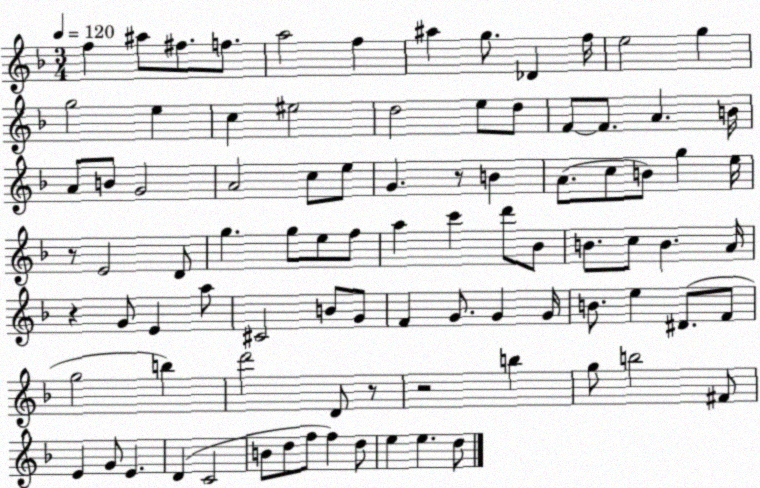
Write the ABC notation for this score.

X:1
T:
M:3/4
L:1/8
Q:1/4=120
K:F
f2 ^a ^f3/2 =f3/2 | a4 f2 | ^a2 g3/2 _D2 f/2 | e4 g2 |
g4 e2 | c2 ^e4 | d4 e d | F- F3/2 A3 =B/2 |
A =B G4 | A4 c e | G3 z =B2 | (A3/2 c =B) g2 e/2 |
z E4 D | g3 g e f | a2 c'2 d' B | =B3/2 c =B3 A/2 |
z2 G E2 a | ^C4 =B G | F2 G3/2 G2 G/2 | =B3/2 e2 (^D3/2 F |
g4 =b2) | d'4 D z | z4 =b2 | g =b4 ^F |
E2 G E3 | (D2 C4 | =B d f f2) d | e2 e3 d |]